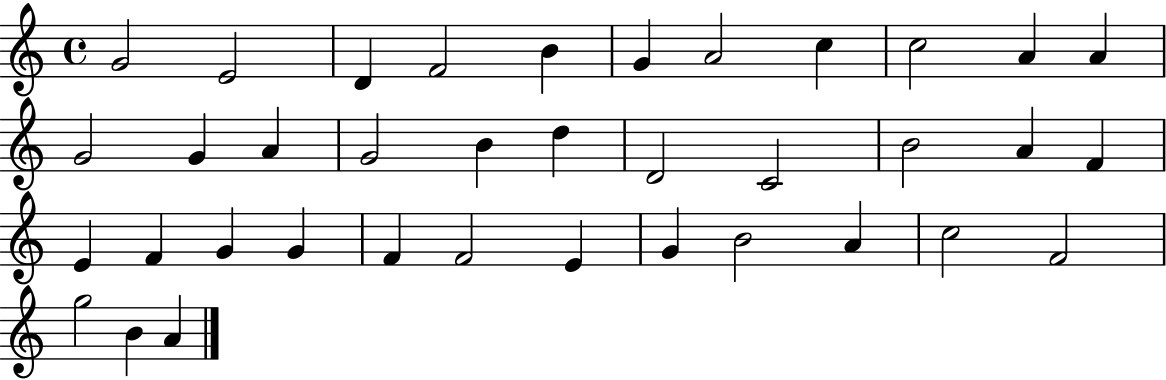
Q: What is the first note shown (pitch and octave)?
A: G4